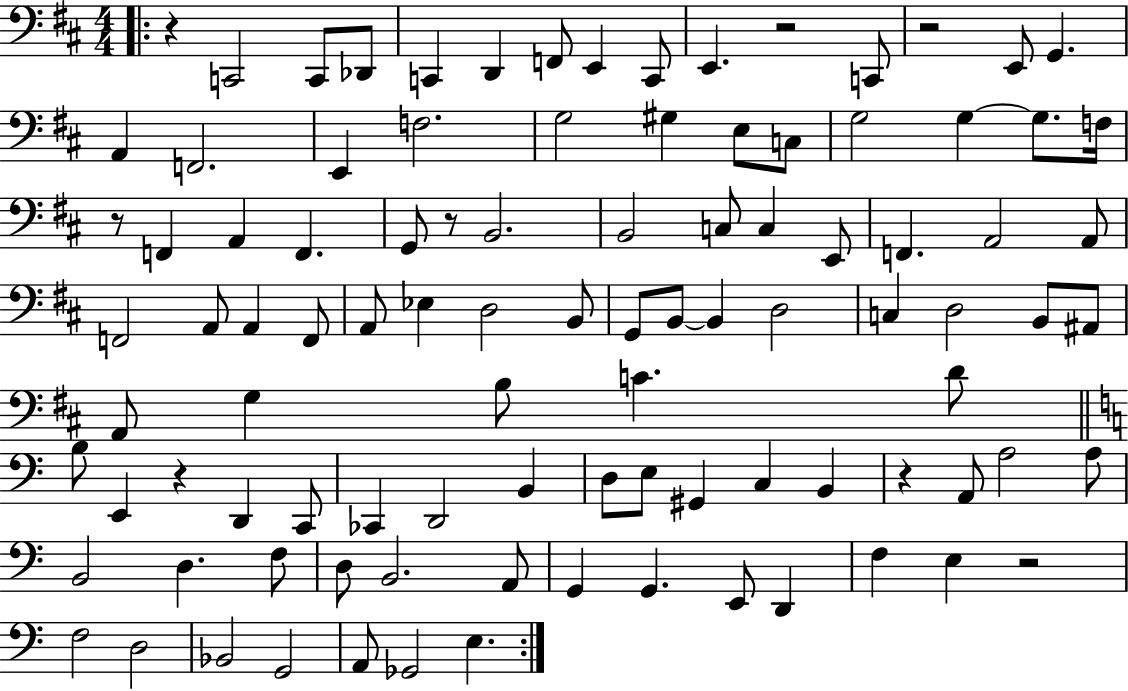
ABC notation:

X:1
T:
M:4/4
L:1/8
K:D clef=bass
|: z2 =C,,4 =C,, _D,, | =C,,2 D,,2 =F,, E,,2 =C,, | E,,3 z4 =C,, | z4 E,, G,,3 |
A,,2 =F,,6 | E,,2 =F,6 | G,4 ^G,2 E, =C, | G,4 G,2- G,3/2 =F,/2 |
z =F,,2 A,,2 =F,,3 | G,, z B,,6 | B,,4 =C, =C,2 E,, | =F,,3 A,,4 A,, |
=F,,4 A,, A,,2 =F,, | A,, _E,2 D,4 B,, | G,, B,,- B,,2 D,4 | =C,2 D,4 B,, ^A,, |
A,, G,2 B, =C3 D ||
K:Am clef=bass
B, E,,2 z2 D,,2 C,, | _C,,2 D,,4 B,,2 | D, E, ^G,,2 C,2 B,,2 | z2 A,, A,4 A, |
B,,4 D,3 F, | D, B,,6 A,, | G,,2 G,,3 E,, D,,2 | F,2 E,2 z4 |
F,4 D,4 | _B,,4 G,,4 | A,, _G,,4 E,3 :|